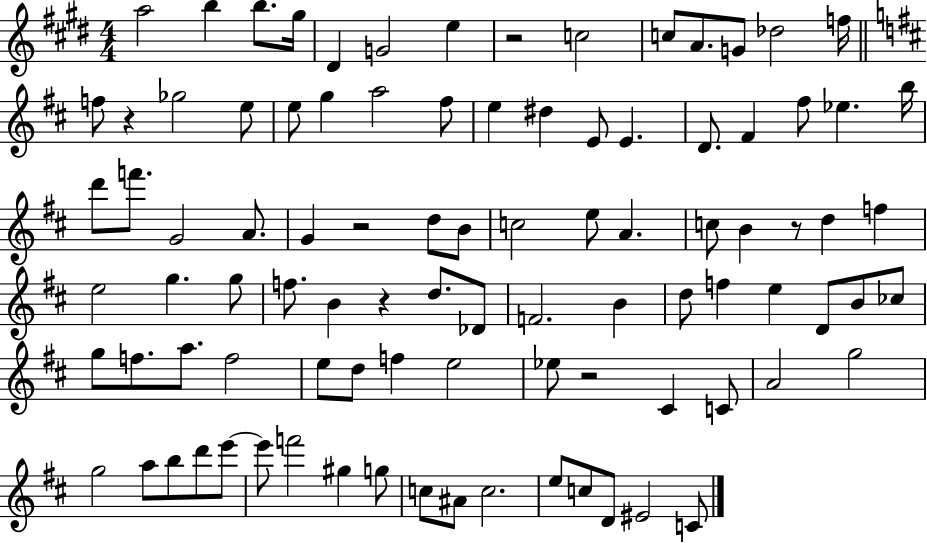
A5/h B5/q B5/e. G#5/s D#4/q G4/h E5/q R/h C5/h C5/e A4/e. G4/e Db5/h F5/s F5/e R/q Gb5/h E5/e E5/e G5/q A5/h F#5/e E5/q D#5/q E4/e E4/q. D4/e. F#4/q F#5/e Eb5/q. B5/s D6/e F6/e. G4/h A4/e. G4/q R/h D5/e B4/e C5/h E5/e A4/q. C5/e B4/q R/e D5/q F5/q E5/h G5/q. G5/e F5/e. B4/q R/q D5/e. Db4/e F4/h. B4/q D5/e F5/q E5/q D4/e B4/e Cb5/e G5/e F5/e. A5/e. F5/h E5/e D5/e F5/q E5/h Eb5/e R/h C#4/q C4/e A4/h G5/h G5/h A5/e B5/e D6/e E6/e E6/e F6/h G#5/q G5/e C5/e A#4/e C5/h. E5/e C5/e D4/e E#4/h C4/e